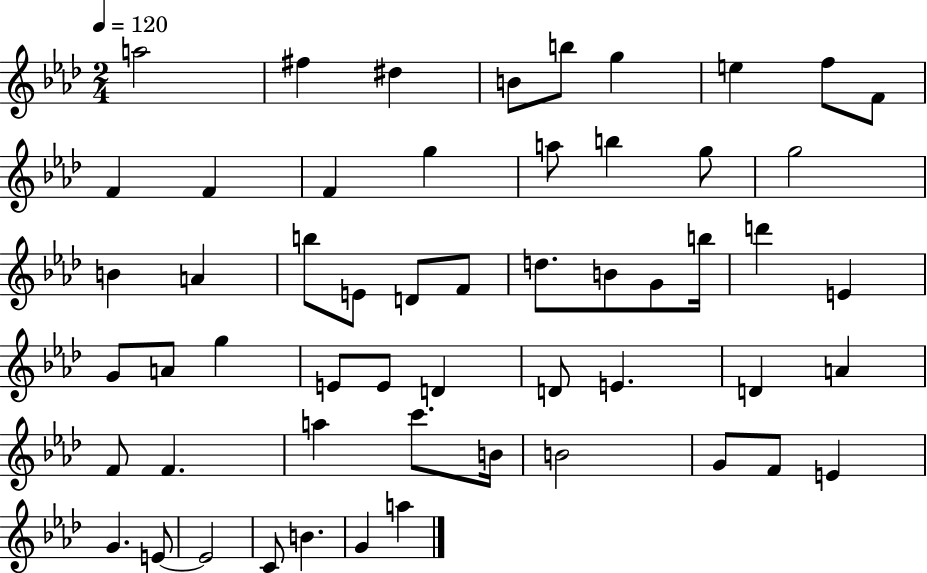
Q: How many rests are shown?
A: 0